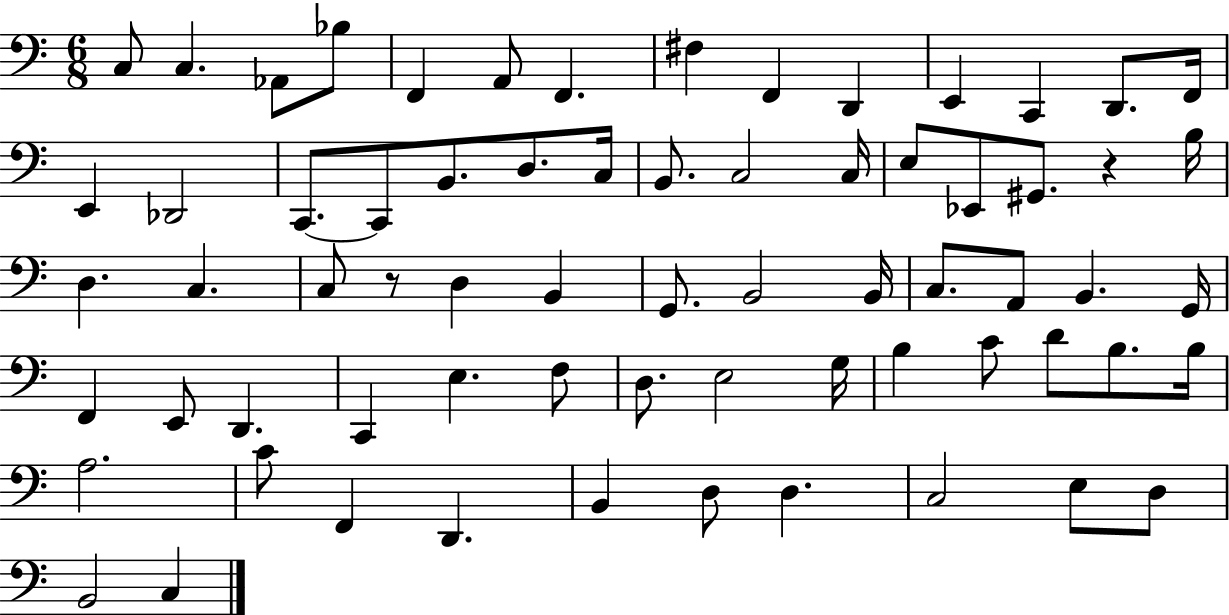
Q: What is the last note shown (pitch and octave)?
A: C3